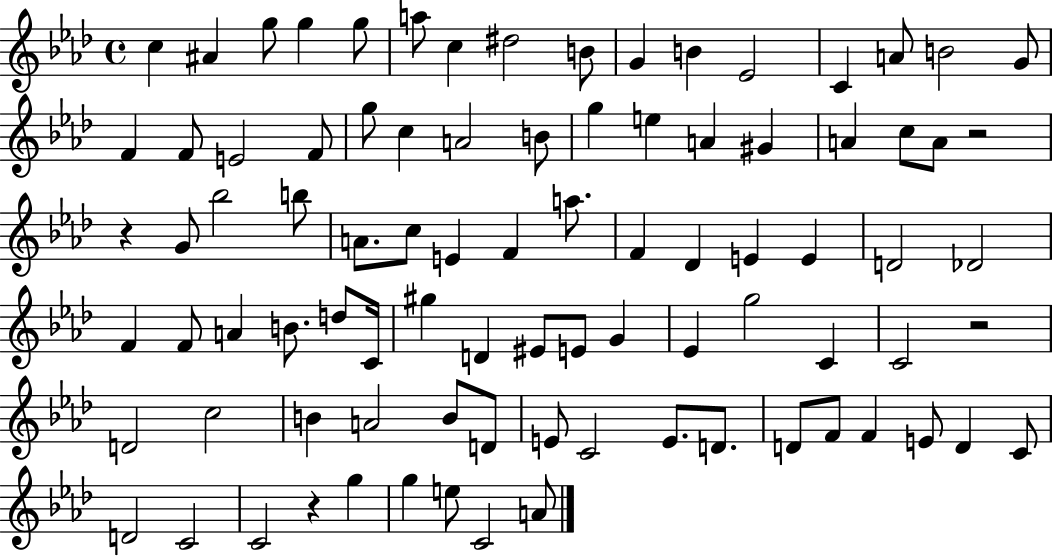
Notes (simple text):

C5/q A#4/q G5/e G5/q G5/e A5/e C5/q D#5/h B4/e G4/q B4/q Eb4/h C4/q A4/e B4/h G4/e F4/q F4/e E4/h F4/e G5/e C5/q A4/h B4/e G5/q E5/q A4/q G#4/q A4/q C5/e A4/e R/h R/q G4/e Bb5/h B5/e A4/e. C5/e E4/q F4/q A5/e. F4/q Db4/q E4/q E4/q D4/h Db4/h F4/q F4/e A4/q B4/e. D5/e C4/s G#5/q D4/q E#4/e E4/e G4/q Eb4/q G5/h C4/q C4/h R/h D4/h C5/h B4/q A4/h B4/e D4/e E4/e C4/h E4/e. D4/e. D4/e F4/e F4/q E4/e D4/q C4/e D4/h C4/h C4/h R/q G5/q G5/q E5/e C4/h A4/e